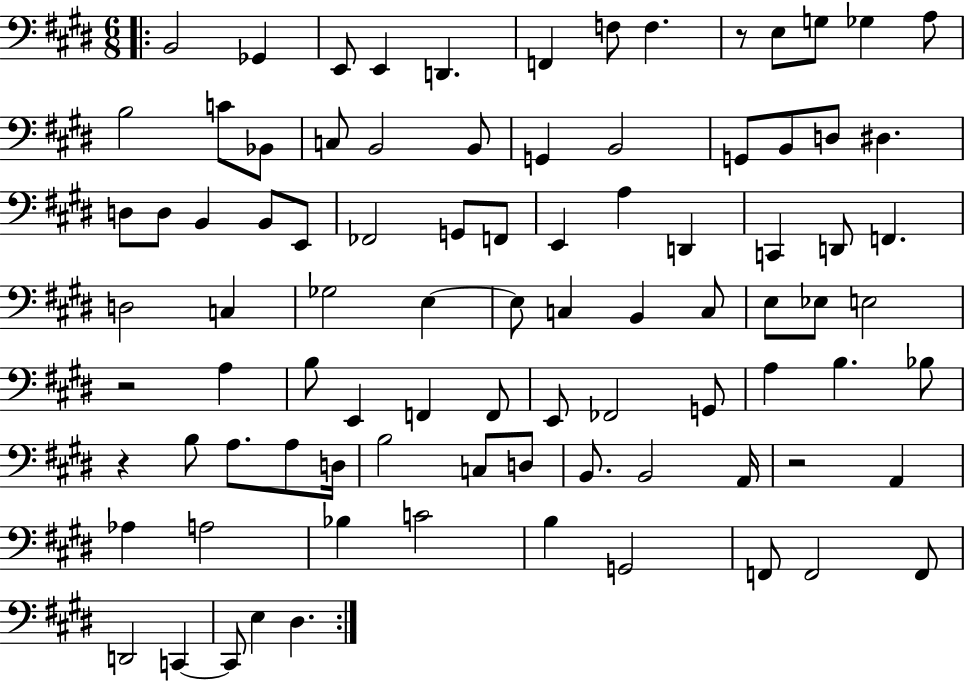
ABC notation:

X:1
T:
M:6/8
L:1/8
K:E clef=bass
|: B,,4 _G,,2 | E,, E,,2 =D,,3 | =F,,2 =F, =F,3 | z E, =G, _G,2 A, |
B,4 =C _B,, | =C, B,,4 B,, | =G,,2 B,,4 | =G,, B,, =D, ^D,3 |
=D, =D, B,,2 B,, E,, | _F,,4 =G,, =F,, | E,,2 A,2 =D,,2 | =C,,2 =D,, =F,,3 |
=D,4 =C,2 | _G,4 E,2- | E, =C,2 B,,2 =C, | E, _E, =E,4 |
z4 A,2 | B, E,,2 =F,,2 =F,, | E,, _F,,4 =G,, | A,2 B,3 _B, |
z2 B, A,3/2 A, =D,/2 | B,4 =C, =D, | B,,3/2 B,,4 A,,/2 | z4 A,,2 |
_A,2 =A,4 | _B,2 =C4 | B,2 =G,,4 | =F,, =F,,4 =F,, |
=D,,4 =C,,2- | =C,, E,2 D,3 :|